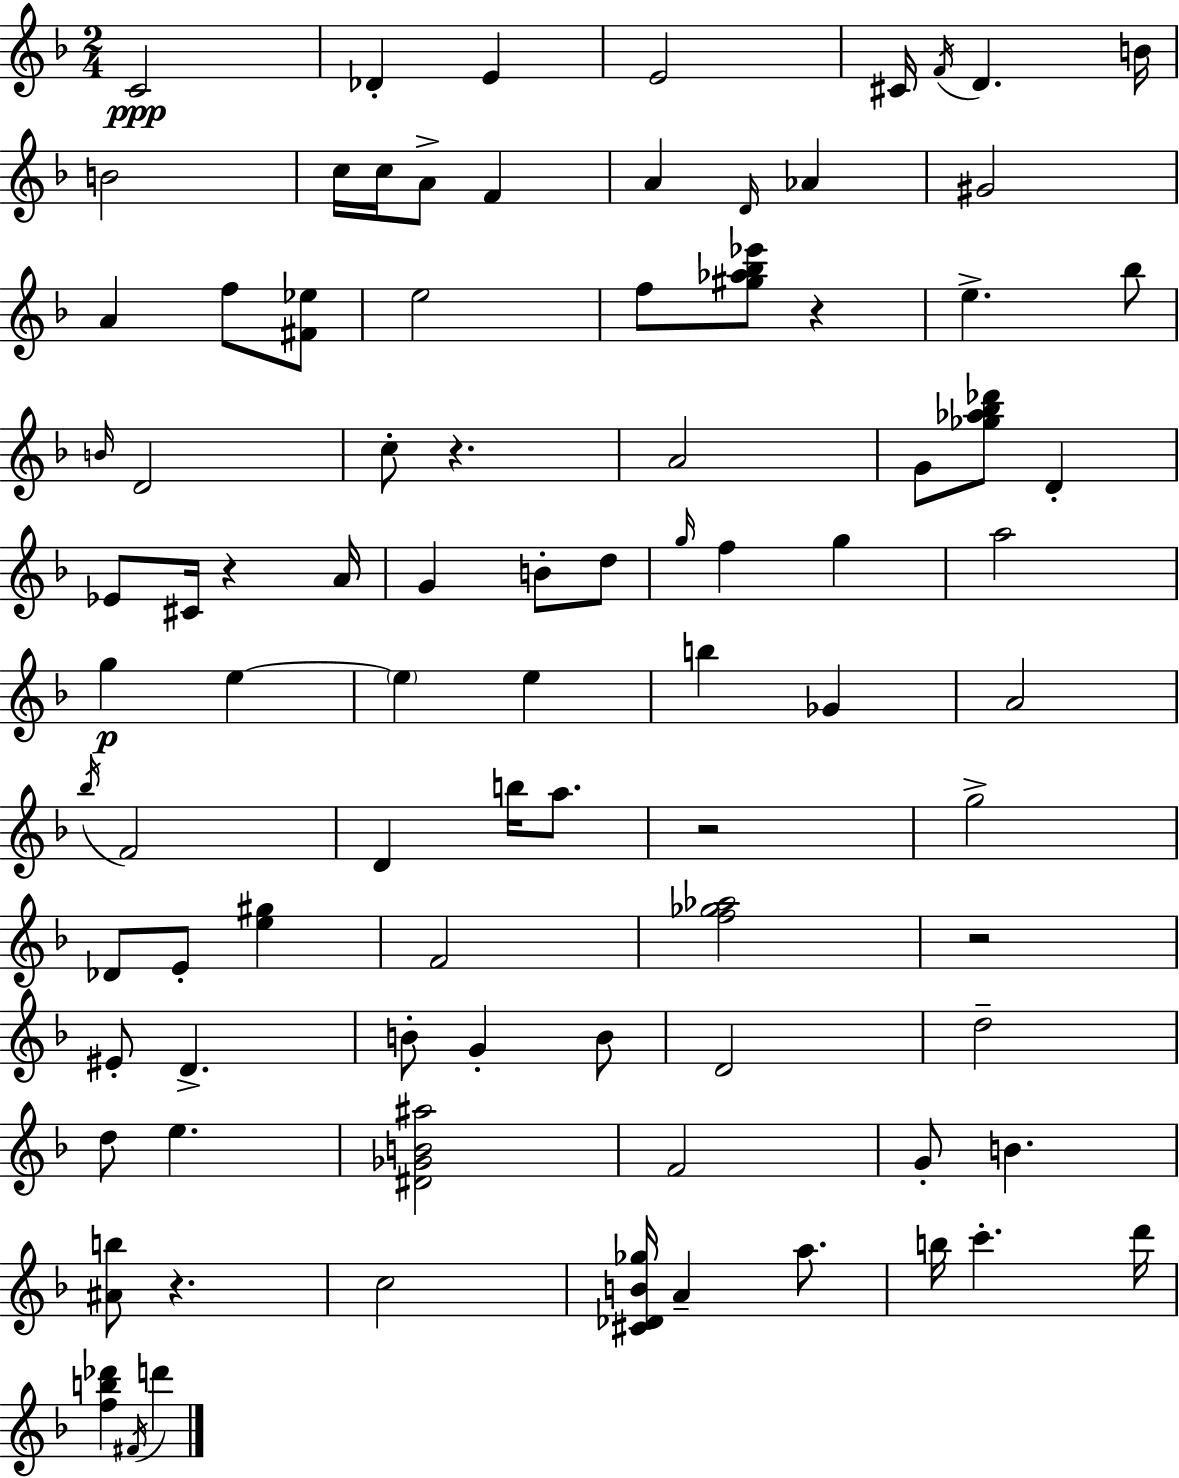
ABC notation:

X:1
T:
M:2/4
L:1/8
K:F
!ppp!C4 | ._D2 E2 | E4 | ^C/2 {/F/2} D3 =B/2 |
=B4 | c/2 c/2 !accent!A F2 | A2 {D/2} _A2 | ^G4 |
A2 f [^F_e] | e4 | f [^g_ab_e'] z2 | !accent!e3 b |
{=B/2} D4 | .c z3 | A4 | G [_g_ab_d'] .=D2 |
_E ^C/2 z2 A/2 | G2 .=B d | {g/2} f2 g2 | a4 |
!p!g2 e2- | e2 e2 | =b2 _G2 | A4 |
{/b/2} F4 | D2 =b/2 a3/2 | z4 | !accent!g4 |
_D .E [e^g]2 | F4 | [f_g_a]4 | z4 |
.^E !accent!D3 | .=B .G2 =B | D4 | !tenuto!d4 |
d e3 | [^D_G=B^a]4 | F4 | .G =B3 |
[^A=b] z3 | c4 | [^C_D=B_g]/2 !tenuto!A2 a3/2 | =b/2 .c'3 d'/2 |
[f=b_d']2 {/^F/2} =d'2 |]